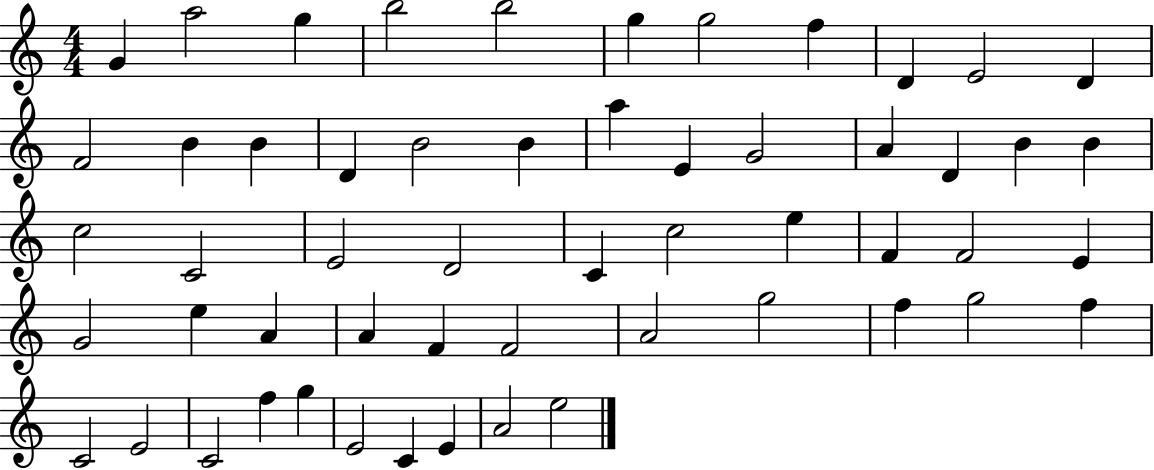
X:1
T:
M:4/4
L:1/8
K:C
G2 a4 g2 | b4 b4 | g2 g4 f2 | D2 E4 D2 |
F4 B2 B2 | D2 B4 B2 | a2 E2 G4 | A2 D2 B2 B2 |
c4 C4 | E4 D4 | C2 c4 e2 | F2 F4 E2 |
G4 e2 A2 | A2 F2 F4 | A4 g4 | f2 g4 f2 |
C4 E4 | C4 f2 g2 | E4 C2 E2 | A4 e4 |]